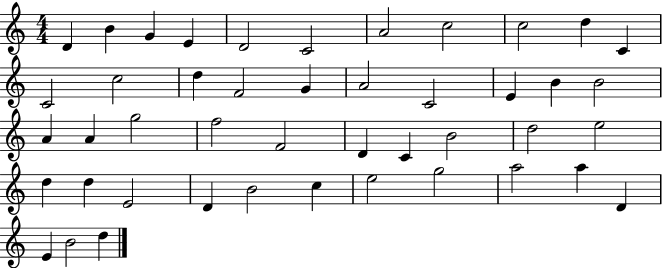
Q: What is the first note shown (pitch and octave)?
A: D4